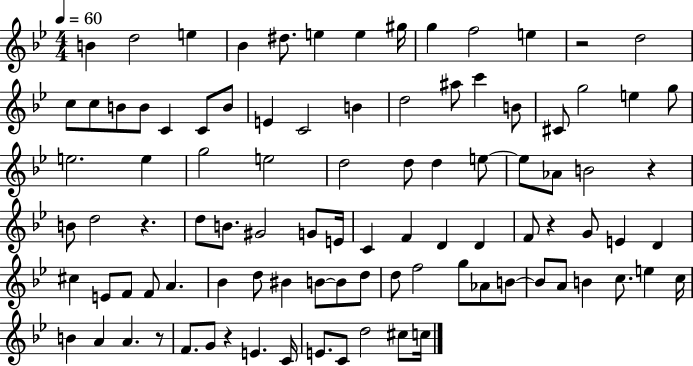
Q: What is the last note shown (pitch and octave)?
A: C5